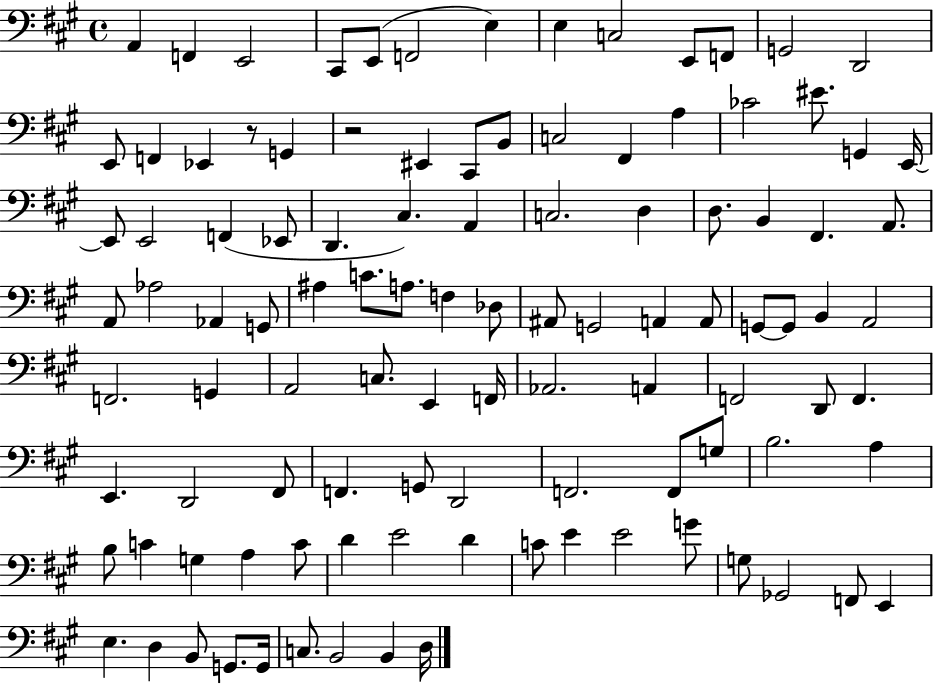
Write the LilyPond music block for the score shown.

{
  \clef bass
  \time 4/4
  \defaultTimeSignature
  \key a \major
  a,4 f,4 e,2 | cis,8 e,8( f,2 e4) | e4 c2 e,8 f,8 | g,2 d,2 | \break e,8 f,4 ees,4 r8 g,4 | r2 eis,4 cis,8 b,8 | c2 fis,4 a4 | ces'2 eis'8. g,4 e,16~ | \break e,8 e,2 f,4( ees,8 | d,4. cis4.) a,4 | c2. d4 | d8. b,4 fis,4. a,8. | \break a,8 aes2 aes,4 g,8 | ais4 c'8. a8. f4 des8 | ais,8 g,2 a,4 a,8 | g,8~ g,8 b,4 a,2 | \break f,2. g,4 | a,2 c8. e,4 f,16 | aes,2. a,4 | f,2 d,8 f,4. | \break e,4. d,2 fis,8 | f,4. g,8 d,2 | f,2. f,8 g8 | b2. a4 | \break b8 c'4 g4 a4 c'8 | d'4 e'2 d'4 | c'8 e'4 e'2 g'8 | g8 ges,2 f,8 e,4 | \break e4. d4 b,8 g,8. g,16 | c8. b,2 b,4 d16 | \bar "|."
}